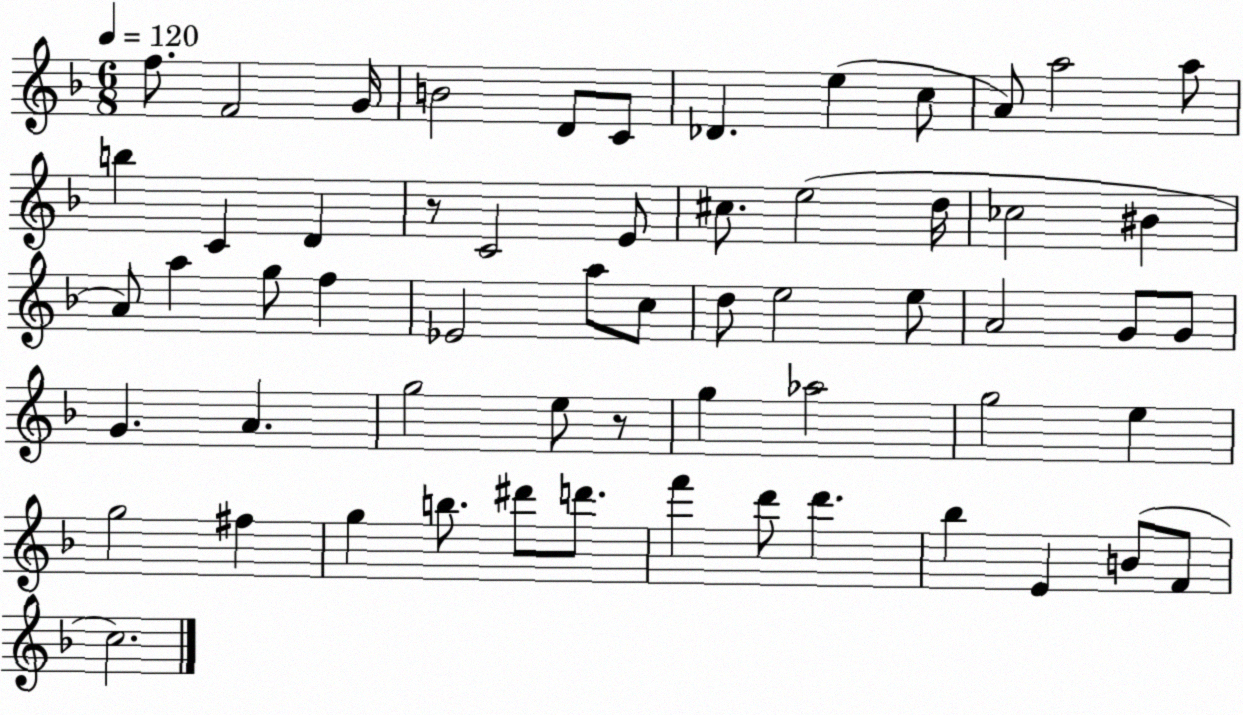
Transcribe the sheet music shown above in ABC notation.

X:1
T:
M:6/8
L:1/8
Q:1/4=120
K:F
f3/2 F4 G/2 | =B4 D C | _D3 (e2 c | A) a4 a |
=b2 C2 D2 | z C4 E | ^c3/2 (e4 d/2 | _c4 ^B2 |
A) a2 g f2 | _E4 a c | d e4 e | A4 G G |
G3 A3 | g4 e z | g2 _a4 | g4 e2 |
g4 ^f2 | g2 =b3/2 ^d' =d'3/2 | f'2 d' d'3 | b2 E2 (=B F |
c6) |]